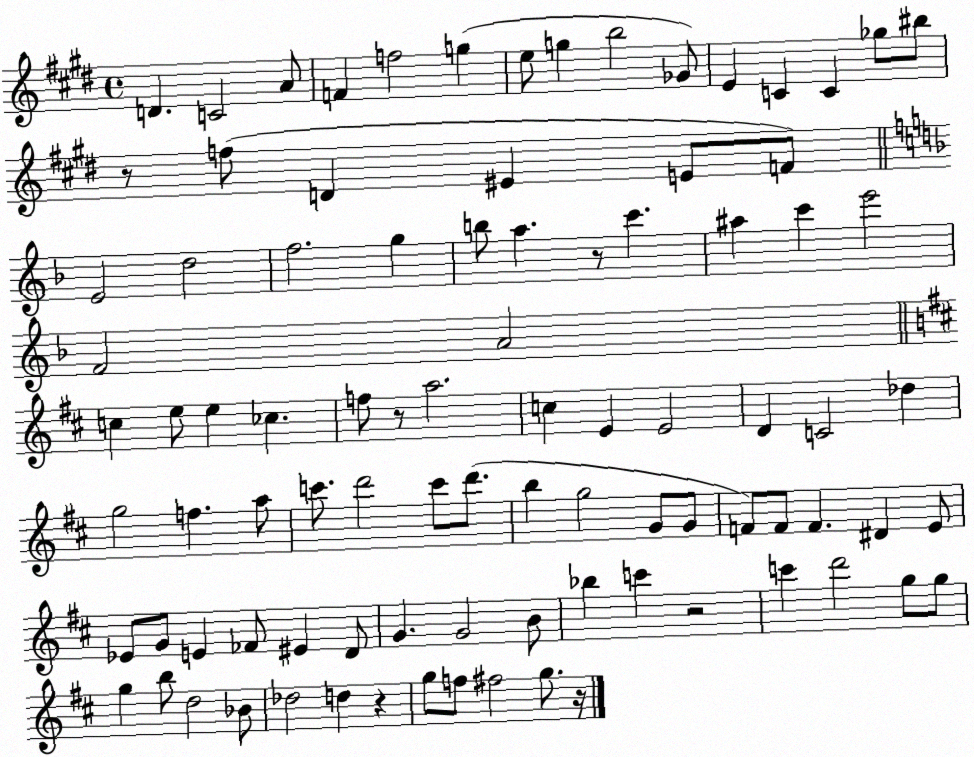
X:1
T:
M:C
L:1/8
K:E
=D3 =C4 A | =F2 =f4 (=g2 | e =g2 b4 _G) | E2 =C2 =C2 _g ^b |
z (=f =D2 ^E2 =E =F) ||
K:Dm
E4 d4 | f6 g2 | =b a3 z c'3 | ^a2 c'2 e'4 |
F4 A4 ||
K:D
=c2 e e2 _c3 | =f z a6 | =c2 E2 E4 | D2 =C4 _d2 |
g4 =f3 a | =c'3/2 d'4 =c' (d'3/2 | b2 g4 G G | =F) =F =F3 ^D2 E |
_E G =E2 _F ^E2 D | G3 G4 B | _b2 =c'2 z4 | =c'2 d'4 g g |
g2 b d4 _B | _d4 =d2 z2 | g =f ^f4 g3/2 z/2 |]